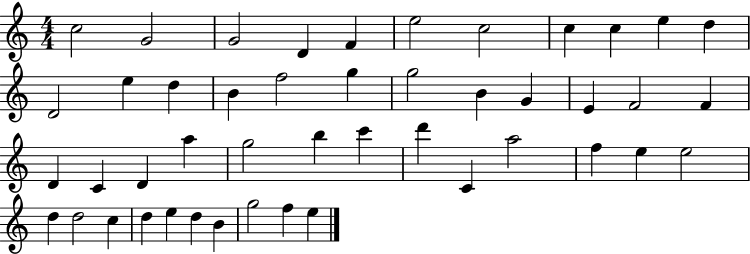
X:1
T:
M:4/4
L:1/8
K:C
c4 G4 | G4 D2 F2 | e4 c4 | c2 c2 e2 d2 |
D4 e2 d2 | B2 f4 g2 | g4 B2 G2 | E2 F4 F2 |
D2 C2 D2 a2 | g4 b2 c'2 | d'2 C2 a4 | f2 e2 e4 |
d2 d4 c2 | d2 e2 d2 B2 | g4 f2 e2 |]